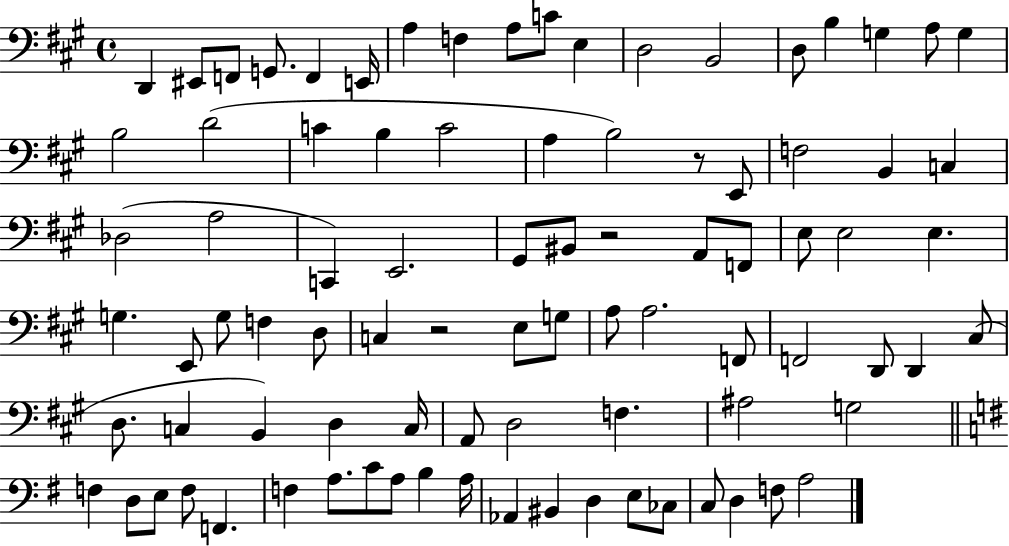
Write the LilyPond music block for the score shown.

{
  \clef bass
  \time 4/4
  \defaultTimeSignature
  \key a \major
  d,4 eis,8 f,8 g,8. f,4 e,16 | a4 f4 a8 c'8 e4 | d2 b,2 | d8 b4 g4 a8 g4 | \break b2 d'2( | c'4 b4 c'2 | a4 b2) r8 e,8 | f2 b,4 c4 | \break des2( a2 | c,4) e,2. | gis,8 bis,8 r2 a,8 f,8 | e8 e2 e4. | \break g4. e,8 g8 f4 d8 | c4 r2 e8 g8 | a8 a2. f,8 | f,2 d,8 d,4 cis8( | \break d8. c4 b,4) d4 c16 | a,8 d2 f4. | ais2 g2 | \bar "||" \break \key g \major f4 d8 e8 f8 f,4. | f4 a8. c'8 a8 b4 a16 | aes,4 bis,4 d4 e8 ces8 | c8 d4 f8 a2 | \break \bar "|."
}